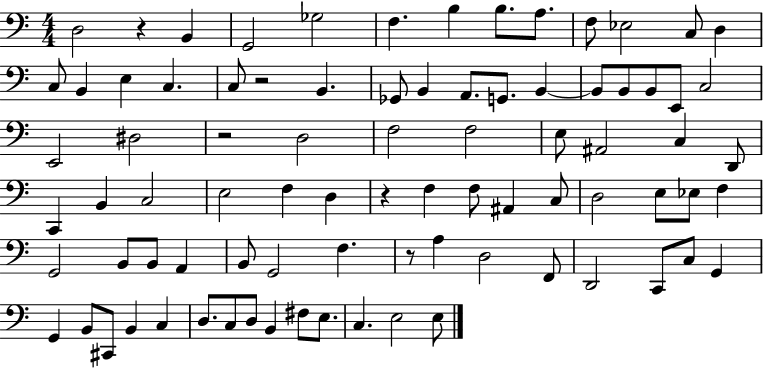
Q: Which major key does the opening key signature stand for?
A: C major